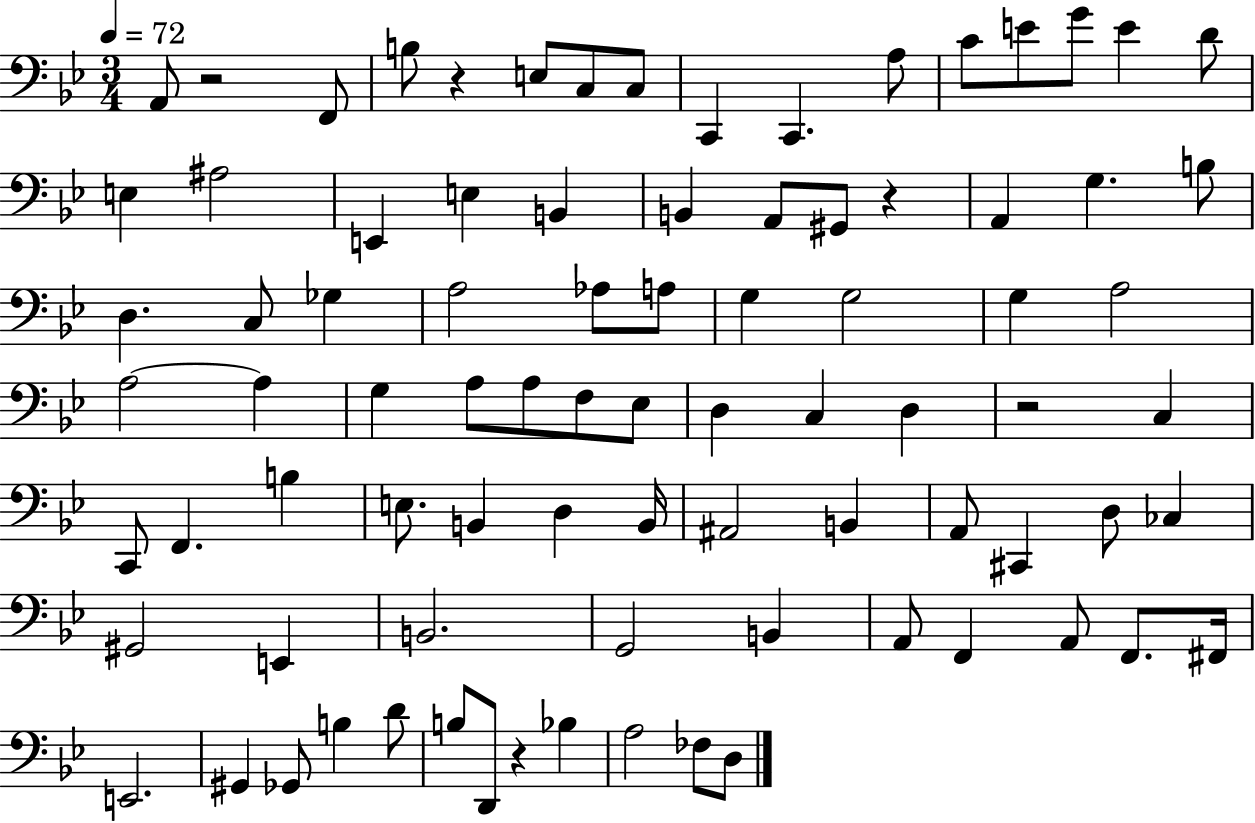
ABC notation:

X:1
T:
M:3/4
L:1/8
Q:1/4=72
K:Bb clef=bass
A,, z4 F,, | =B, z2 =E, C, C, | C,,2 C,,3 A, | C =E G =E2 D |
=E,2 ^A,4 | =E,,2 =E,2 =B,,2 | =B,,2 A,, ^G,, z2 | A,,2 G,3 =B, |
D,3 C, _G,2 | A,4 _A, =A, | G,2 G,4 | G,2 A,4 |
A,4- A,2 | G,2 A, A, F, E, | D,2 C,2 D,2 | z4 C,2 |
C,, F,,3 =B,2 | =E,3/2 =B,,2 D,2 =B,,/2 | ^A,,4 =B,,2 | A,, ^C,,2 D, _C,2 |
^G,,4 =E,,2 | =B,,6 | G,,4 =B,,2 | A,, F,,2 A,, F,,3/2 ^F,,/2 |
=E,,6 | ^G,,2 _G,, =B,2 D | =B, D,, z2 _B,2 | A,4 _F, D, |]